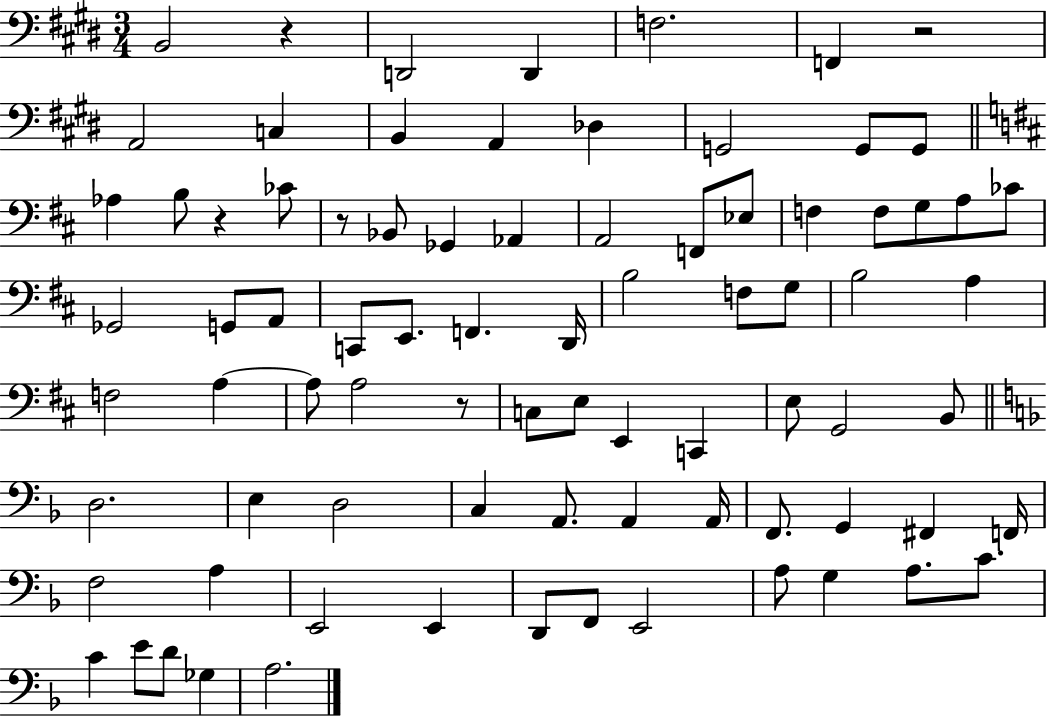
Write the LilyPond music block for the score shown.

{
  \clef bass
  \numericTimeSignature
  \time 3/4
  \key e \major
  b,2 r4 | d,2 d,4 | f2. | f,4 r2 | \break a,2 c4 | b,4 a,4 des4 | g,2 g,8 g,8 | \bar "||" \break \key d \major aes4 b8 r4 ces'8 | r8 bes,8 ges,4 aes,4 | a,2 f,8 ees8 | f4 f8 g8 a8 ces'8 | \break ges,2 g,8 a,8 | c,8 e,8. f,4. d,16 | b2 f8 g8 | b2 a4 | \break f2 a4~ | a8 a2 r8 | c8 e8 e,4 c,4 | e8 g,2 b,8 | \break \bar "||" \break \key f \major d2. | e4 d2 | c4 a,8. a,4 a,16 | f,8. g,4 fis,4 f,16 | \break f2 a4 | e,2 e,4 | d,8 f,8 e,2 | a8 g4 a8. c'8. | \break c'4 e'8 d'8 ges4 | a2. | \bar "|."
}